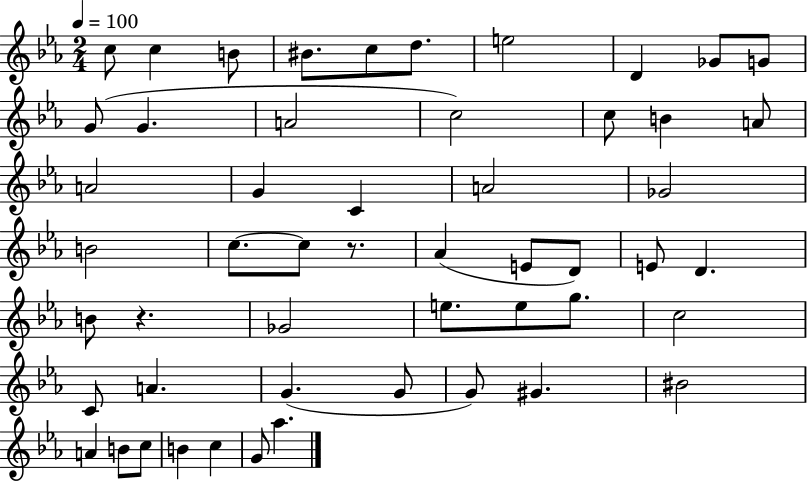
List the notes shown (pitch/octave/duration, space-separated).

C5/e C5/q B4/e B#4/e. C5/e D5/e. E5/h D4/q Gb4/e G4/e G4/e G4/q. A4/h C5/h C5/e B4/q A4/e A4/h G4/q C4/q A4/h Gb4/h B4/h C5/e. C5/e R/e. Ab4/q E4/e D4/e E4/e D4/q. B4/e R/q. Gb4/h E5/e. E5/e G5/e. C5/h C4/e A4/q. G4/q. G4/e G4/e G#4/q. B#4/h A4/q B4/e C5/e B4/q C5/q G4/e Ab5/q.